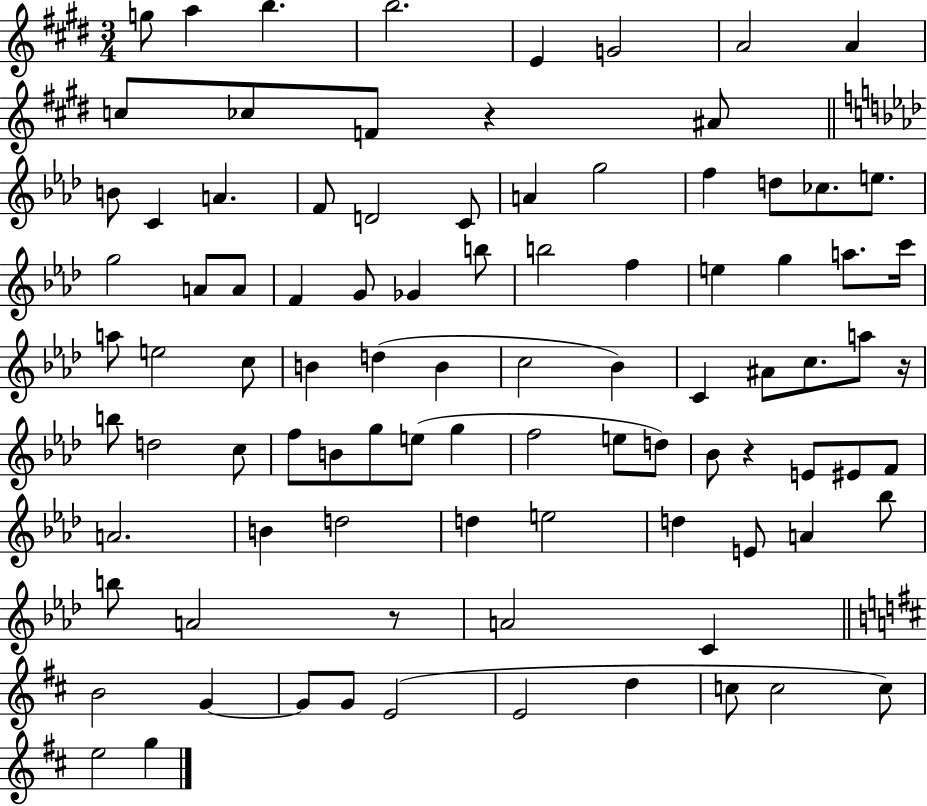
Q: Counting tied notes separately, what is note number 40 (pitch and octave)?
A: C5